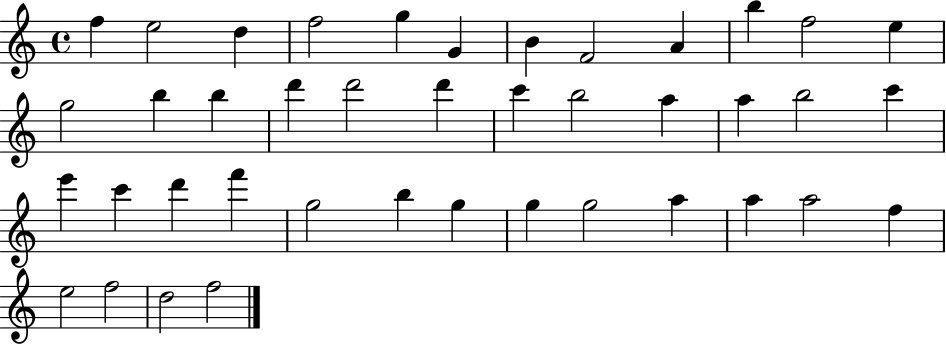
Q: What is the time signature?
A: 4/4